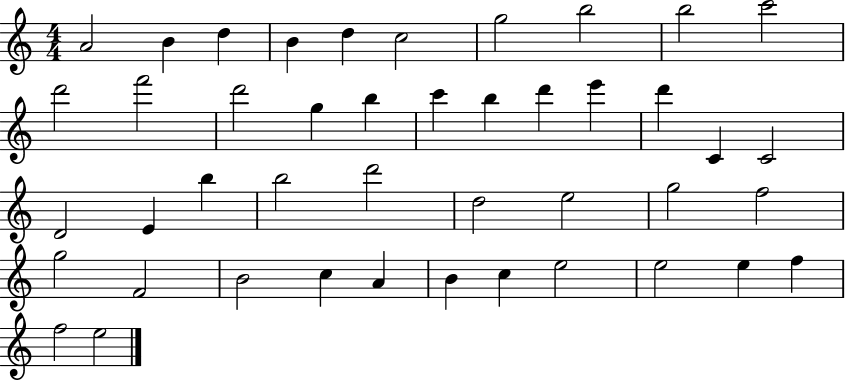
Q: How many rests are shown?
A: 0